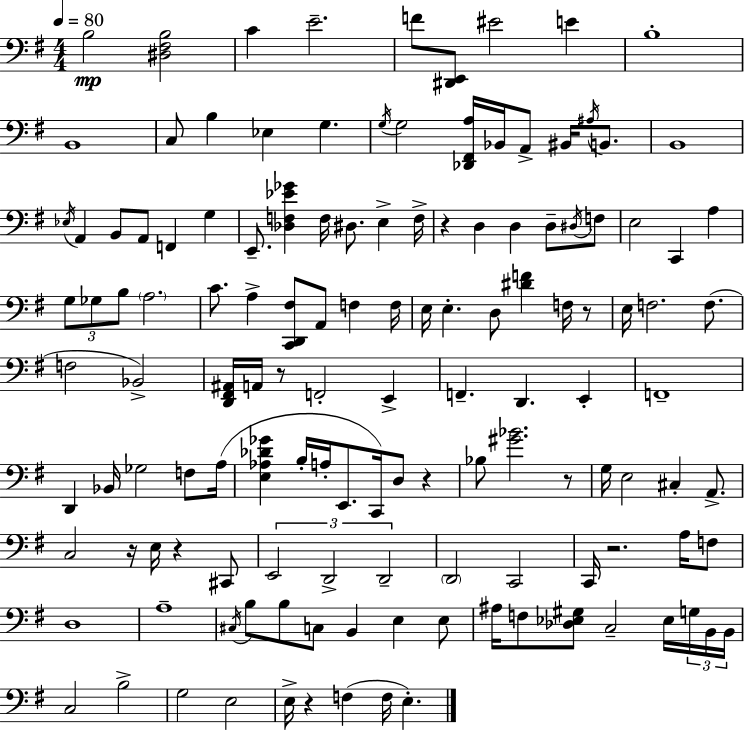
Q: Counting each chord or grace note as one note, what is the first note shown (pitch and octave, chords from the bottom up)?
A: B3